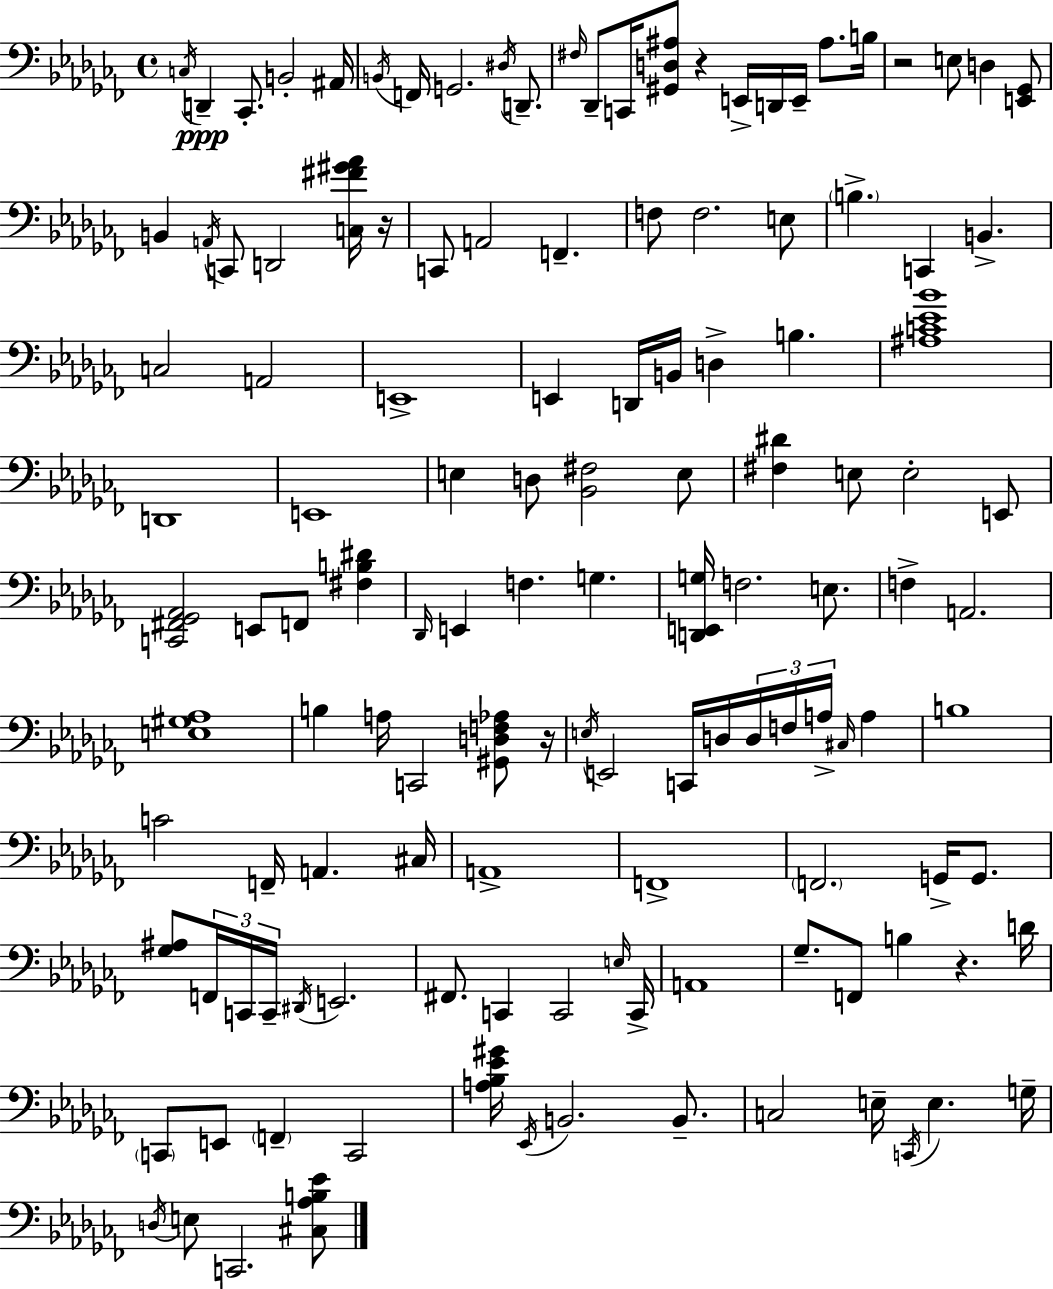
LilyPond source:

{
  \clef bass
  \time 4/4
  \defaultTimeSignature
  \key aes \minor
  \acciaccatura { c16 }\ppp d,4-- ces,8.-. b,2-. ais,16 | \acciaccatura { b,16 } f,16 g,2. \acciaccatura { dis16 } d,8.-- | \grace { fis16 } des,8-- c,16 <gis, d ais>8 r4 e,16-> d,16 e,16-- ais8. b16 | r2 e8 d4 <e, ges,>8 | \break b,4 \acciaccatura { a,16 } c,8 d,2 <c fis' gis' aes'>16 r16 | c,8 a,2 f,4.-- | f8 f2. e8 | \parenthesize b4.-> c,4 b,4.-> | \break c2 a,2 | e,1-> | e,4 d,16 b,16 d4-> b4. | <ais c' ees' bes'>1 | \break d,1 | e,1 | e4 d8 <bes, fis>2 e8 | <fis dis'>4 e8 e2-. e,8 | \break <c, fis, ges, aes,>2 e,8 f,8 <fis b dis'>4 | \grace { des,16 } e,4 f4. g4. | <d, e, g>16 f2. e8. | f4-> a,2. | \break <e gis aes>1 | b4 a16 c,2 <gis, d f aes>8 r16 | \acciaccatura { e16 } e,2 c,16 d16 \tuplet 3/2 { d16 f16 a16-> } \grace { cis16 } a4 | b1 | \break c'2 f,16-- a,4. cis16 | a,1-> | f,1-> | \parenthesize f,2. g,16-> g,8. | \break <ges ais>8 \tuplet 3/2 { f,16 c,16 c,16-- } \acciaccatura { dis,16 } e,2. | fis,8. c,4 c,2 \grace { e16 } c,16-> | a,1 | ges8.-- f,8 b4 r4. d'16 | \break \parenthesize c,8 e,8 \parenthesize f,4-- c,2 | <a bes ees' gis'>16 \acciaccatura { ees,16 } b,2. b,8.-- | c2 e16-- \acciaccatura { c,16 } e4. g16-- | \acciaccatura { d16 } e8 c,2. <cis aes b ees'>8 | \break \bar "|."
}